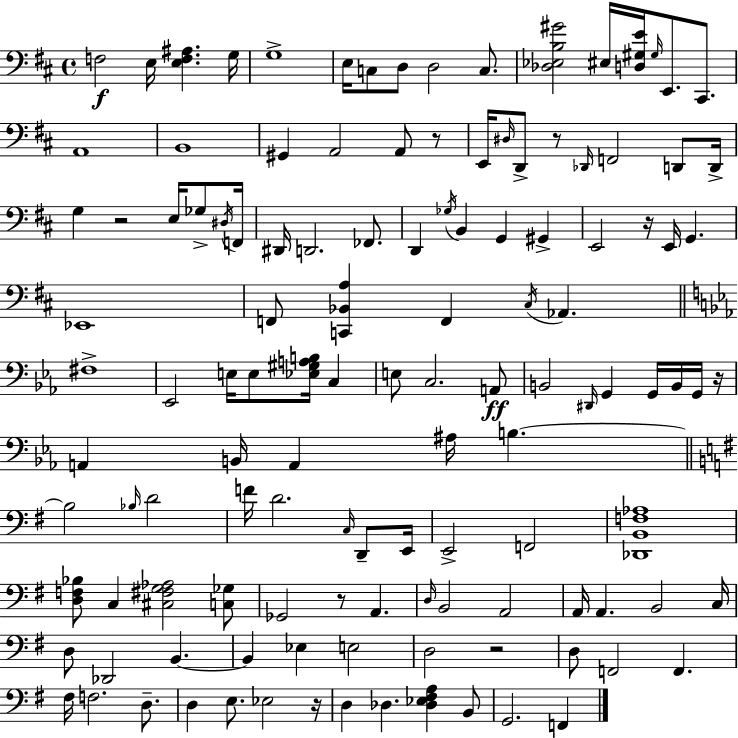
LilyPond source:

{
  \clef bass
  \time 4/4
  \defaultTimeSignature
  \key d \major
  f2\f e16 <e f ais>4. g16 | g1-> | e16 c8 d8 d2 c8. | <des ees b gis'>2 eis16 <d gis e'>16 \grace { gis16 } e,8. cis,8. | \break a,1 | b,1 | gis,4 a,2 a,8 r8 | e,16 \grace { dis16 } d,8-> r8 \grace { des,16 } f,2 d,8 d,16-> | \break g4 r2 e16 ges8-> \acciaccatura { dis16 } f,16 | dis,16 d,2. fes,8. | d,4 \acciaccatura { ges16 } b,4 g,4 gis,4-> | e,2 r16 e,16 g,4. | \break ees,1 | f,8 <c, bes, a>4 f,4 \acciaccatura { cis16 } aes,4. | \bar "||" \break \key ees \major fis1-> | ees,2 e16 e8 <ees gis a b>16 c4 | e8 c2. a,8\ff | b,2 \grace { dis,16 } g,4 g,16 b,16 g,16 r16 | \break a,4 b,16 a,4 ais16 b4.~ | \bar "||" \break \key g \major b2 \grace { bes16 } d'2 | f'16 d'2. \grace { c16 } d,8-- e,16 | e,2-> f,2 | <des, b, f aes>1 | \break <d f bes>8 c4 <cis fis g aes>2 <c ges>8 | ges,2 r8 a,4. | \grace { d16 } b,2 a,2 | a,16 a,4. b,2 c16 | \break d8 des,2 b,4.~ | b,4 ees4 e2 | d2 r2 | d8 f,2 f,4. | \break fis16 f2. d8.-- | d4 e8. ees2 r16 | d4 des4. <des ees fis a>4 b,8 | g,2. f,4 | \break \bar "|."
}